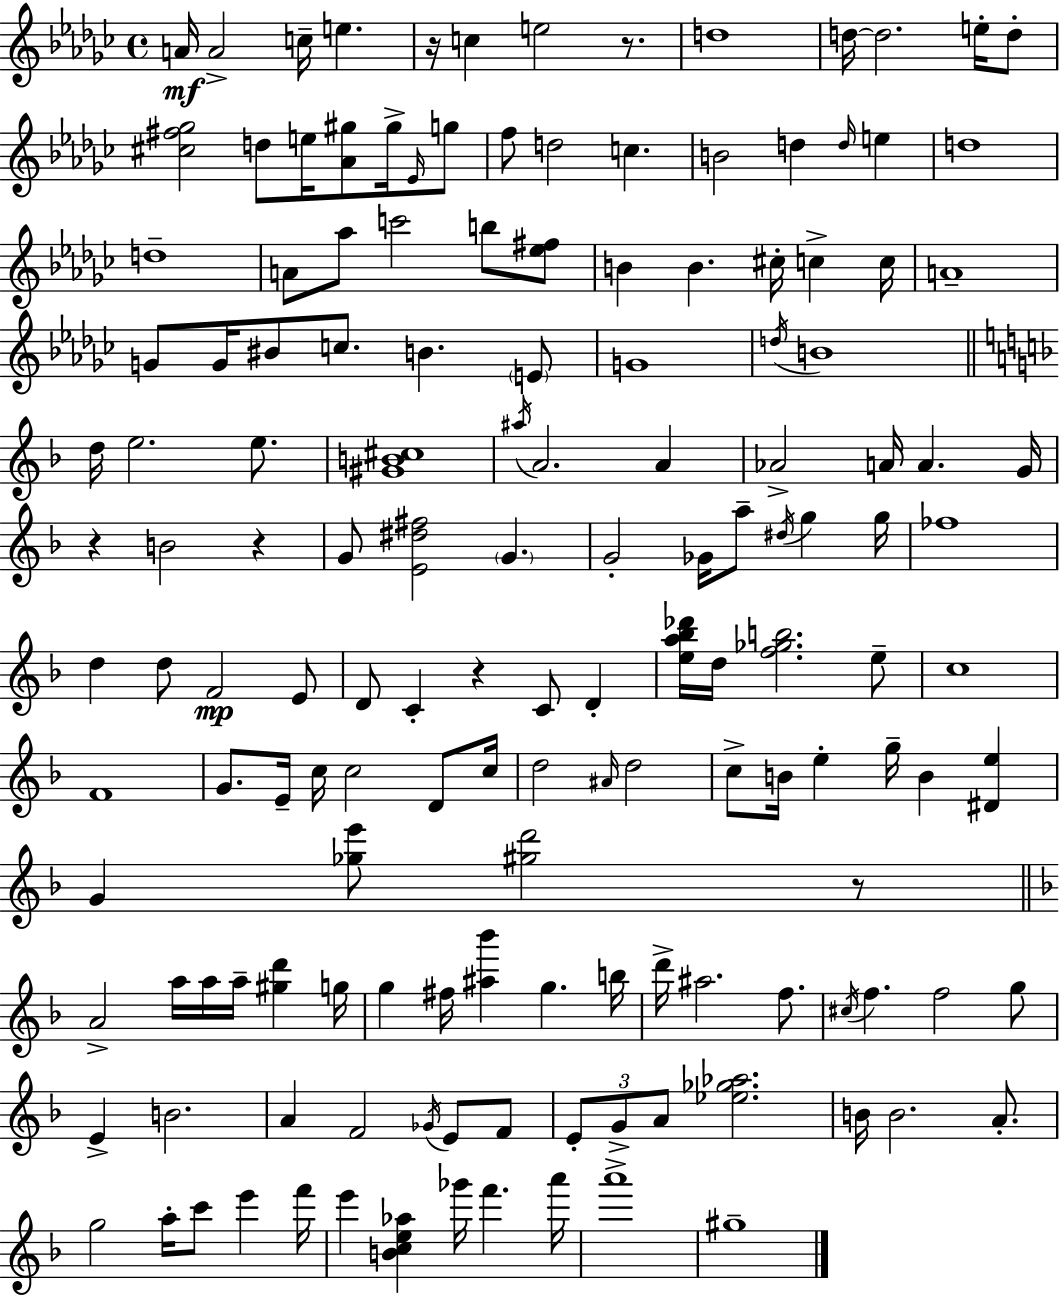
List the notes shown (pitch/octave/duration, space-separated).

A4/s A4/h C5/s E5/q. R/s C5/q E5/h R/e. D5/w D5/s D5/h. E5/s D5/e [C#5,F#5,Gb5]/h D5/e E5/s [Ab4,G#5]/e G#5/s {Eb4/s} G5/e F5/e D5/h C5/q. B4/h D5/q {D5/s} E5/q D5/w D5/w A4/e Ab5/e C6/h B5/e [Eb5,F#5]/e B4/q B4/q. C#5/s C5/q C5/s A4/w G4/e G4/s B#4/e C5/e. B4/q. E4/e G4/w {D5/s} B4/w D5/s E5/h. E5/e. [G#4,B4,C#5]/w {A#5/s} A4/h. A4/q Ab4/h A4/s A4/q. G4/s R/q B4/h R/q G4/e [E4,D#5,F#5]/h G4/q. G4/h Gb4/s A5/e {D#5/s} G5/q G5/s Fb5/w D5/q D5/e F4/h E4/e D4/e C4/q R/q C4/e D4/q [E5,A5,Bb5,Db6]/s D5/s [F5,Gb5,B5]/h. E5/e C5/w F4/w G4/e. E4/s C5/s C5/h D4/e C5/s D5/h {A#4/s} D5/h C5/e B4/s E5/q G5/s B4/q [D#4,E5]/q G4/q [Gb5,E6]/e [G#5,D6]/h R/e A4/h A5/s A5/s A5/s [G#5,D6]/q G5/s G5/q F#5/s [A#5,Bb6]/q G5/q. B5/s D6/s A#5/h. F5/e. {C#5/s} F5/q. F5/h G5/e E4/q B4/h. A4/q F4/h {Gb4/s} E4/e F4/e 3(E4/e G4/e A4/e) [Eb5,Gb5,Ab5]/h. B4/s B4/h. A4/e. G5/h A5/s C6/e E6/q F6/s E6/q [B4,C5,E5,Ab5]/q Gb6/s F6/q. A6/s A6/w G#5/w